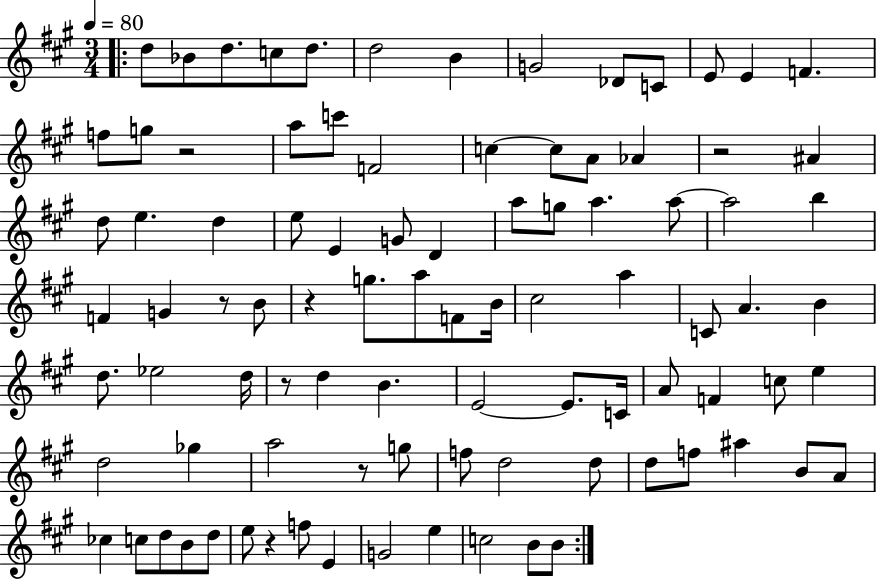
X:1
T:
M:3/4
L:1/8
Q:1/4=80
K:A
|: d _B d3/2 =c d3/2 | d4 B2 | =G4 _D =C | E E2 =F3 |
=f =g z4 | a =c' =F4 | =c2- =c A _A2 | z4 ^A2 |
d e3 d2 | e E2 =G D2 | a =g a3 a- | a4 b2 |
=F2 =G2 z B | z2 =g3/2 a =F B/2 | c4 a2 | =C A3 B2 |
d3/2 _e4 d/2 | z d2 B3 | E4- E3/2 =C/2 | A =F2 =c e2 |
d4 _g2 | a4 z =g | =f d4 d | d =f ^a2 B =A |
_c2 =c d B d | e z2 =f E2 | =G4 e2 | =c4 B B :|